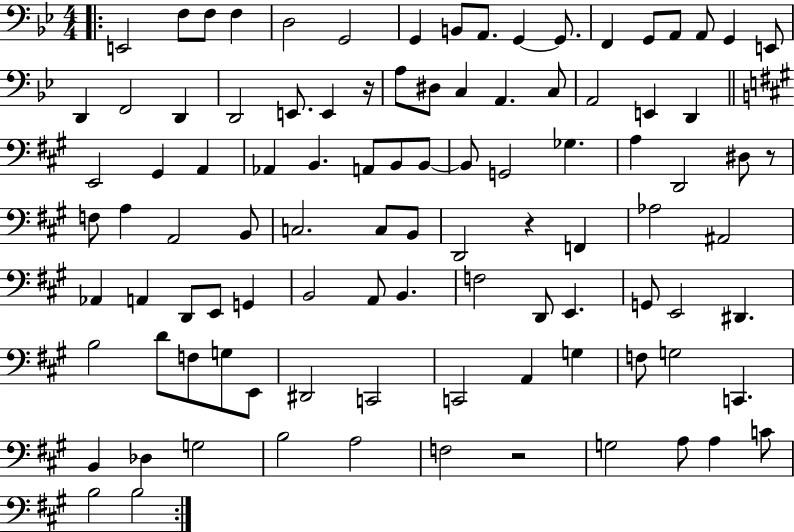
X:1
T:
M:4/4
L:1/8
K:Bb clef=bass
|: =E,,4 F, F, F,2 | D,4 G,,4 | G,,2 =B,, A,,3/2 G,,2- G,,3/2 | F,,2 G,, A,, A,, G,,2 =E,, |
D,,2 F,,4 D,,2 | D,,4 =E,,3/2 =E,,2 z/2 | A, ^D, C,2 A,,3 C, | A,,4 =E,,2 D,,2 ||
K:A clef=bass
E,,4 G,,2 A,,2 | _A,,2 B,,3 =A,, B,, B,,- | B,, =G,,4 _G,3 | A,2 D,,4 ^D, z |
=F, A,2 A,,4 B,, | =C,6 =C, B,, | D,,4 z2 =F,,2 | _A,4 ^A,,4 |
_A,,2 =A,,2 D,, E,, =G,,2 | B,,4 A,, B,,3 | =F,4 D,, E,,3 | =G,, E,,4 ^D,,3 |
B,4 D =F, =G, E,, | ^D,,4 =C,,4 | =C,,4 A,,2 =G,2 | =F, =G,4 =C,,3 |
B,,2 _D,2 =G,4 | B,4 A,4 | =F,4 z4 | =G,4 A, A,2 =C |
B,4 B,4 :|